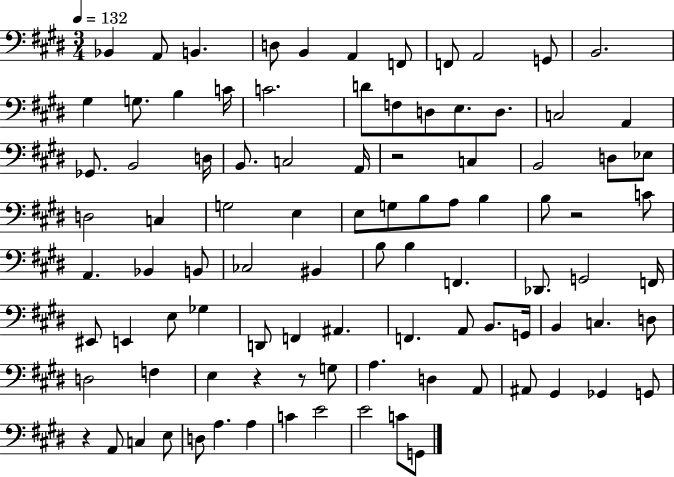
{
  \clef bass
  \numericTimeSignature
  \time 3/4
  \key e \major
  \tempo 4 = 132
  bes,4 a,8 b,4. | d8 b,4 a,4 f,8 | f,8 a,2 g,8 | b,2. | \break gis4 g8. b4 c'16 | c'2. | d'8 f8 d8 e8. d8. | c2 a,4 | \break ges,8. b,2 d16 | b,8. c2 a,16 | r2 c4 | b,2 d8 ees8 | \break d2 c4 | g2 e4 | e8 g8 b8 a8 b4 | b8 r2 c'8 | \break a,4. bes,4 b,8 | ces2 bis,4 | b8 b4 f,4. | des,8. g,2 f,16 | \break eis,8 e,4 e8 ges4 | d,8 f,4 ais,4. | f,4. a,8 b,8. g,16 | b,4 c4. d8 | \break d2 f4 | e4 r4 r8 g8 | a4. d4 a,8 | ais,8 gis,4 ges,4 g,8 | \break r4 a,8 c4 e8 | d8 a4. a4 | c'4 e'2 | e'2 c'8 g,8 | \break \bar "|."
}